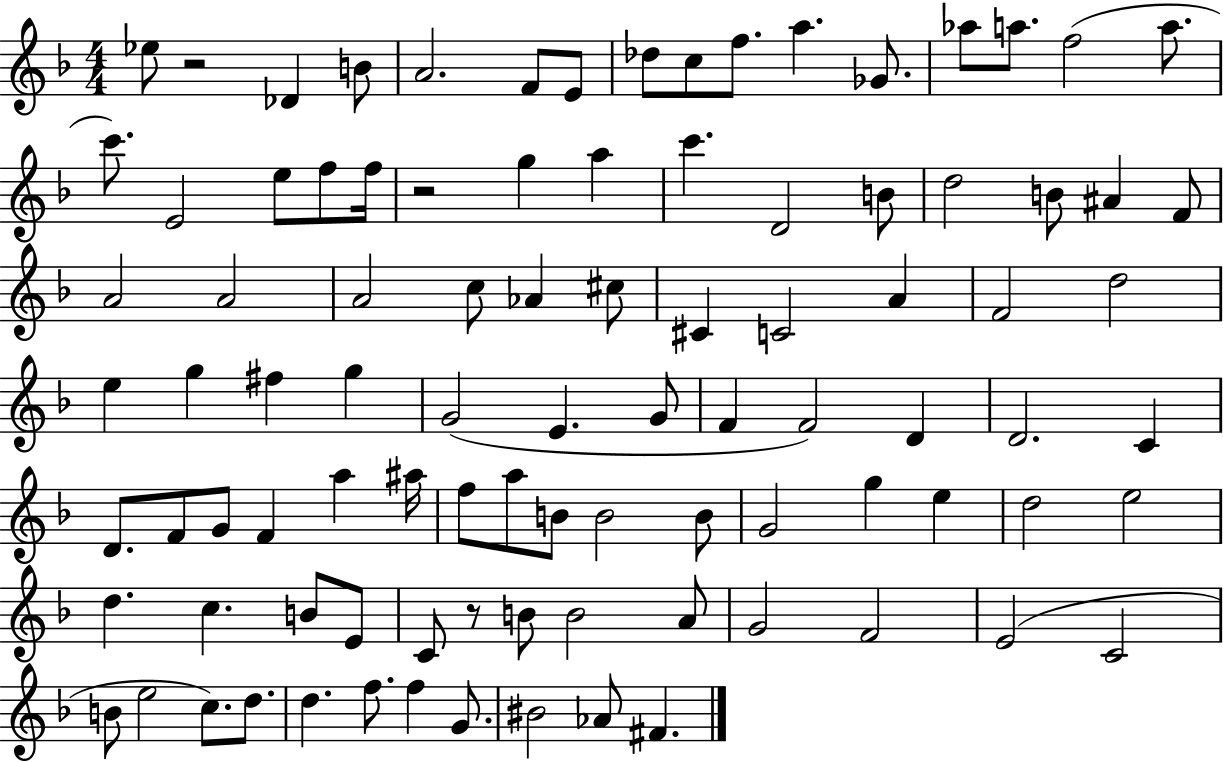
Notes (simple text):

Eb5/e R/h Db4/q B4/e A4/h. F4/e E4/e Db5/e C5/e F5/e. A5/q. Gb4/e. Ab5/e A5/e. F5/h A5/e. C6/e. E4/h E5/e F5/e F5/s R/h G5/q A5/q C6/q. D4/h B4/e D5/h B4/e A#4/q F4/e A4/h A4/h A4/h C5/e Ab4/q C#5/e C#4/q C4/h A4/q F4/h D5/h E5/q G5/q F#5/q G5/q G4/h E4/q. G4/e F4/q F4/h D4/q D4/h. C4/q D4/e. F4/e G4/e F4/q A5/q A#5/s F5/e A5/e B4/e B4/h B4/e G4/h G5/q E5/q D5/h E5/h D5/q. C5/q. B4/e E4/e C4/e R/e B4/e B4/h A4/e G4/h F4/h E4/h C4/h B4/e E5/h C5/e. D5/e. D5/q. F5/e. F5/q G4/e. B#4/h Ab4/e F#4/q.